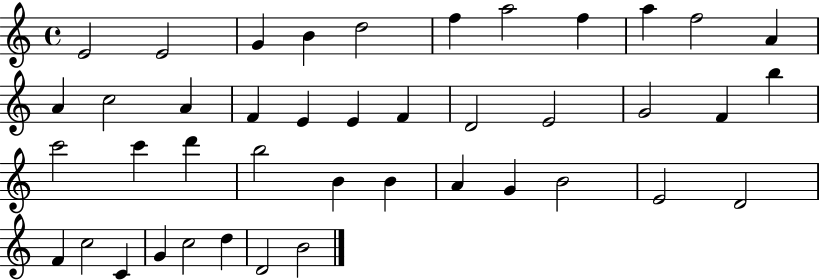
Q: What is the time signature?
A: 4/4